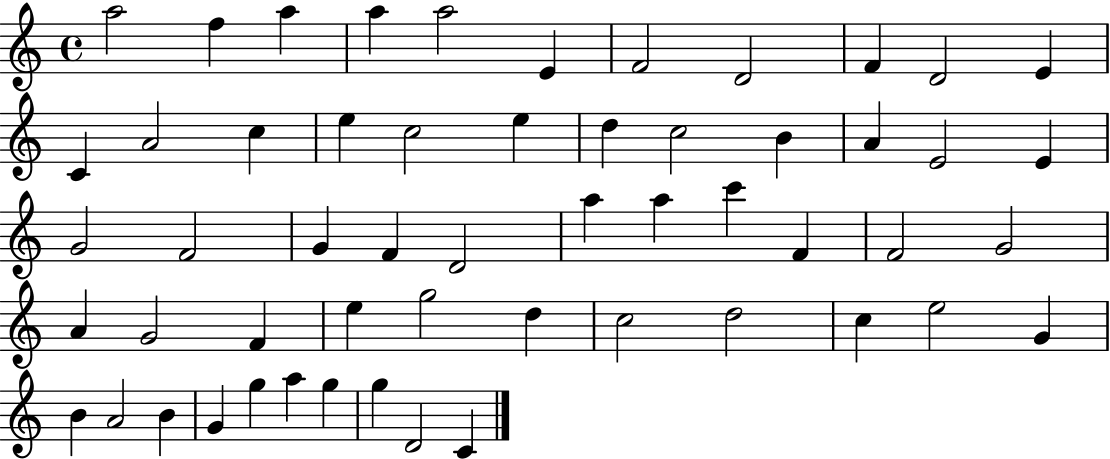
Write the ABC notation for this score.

X:1
T:
M:C
L:1/8
K:C
a4 f2 a2 | a2 a4 E2 | F4 D4 | F2 D4 E2 |
C2 A4 c2 | e2 c4 e2 | d2 c4 B2 | A2 E4 E2 |
G4 F4 | G2 F2 D4 | a2 a2 c'2 F2 | F4 G4 |
A2 G4 F2 | e2 g4 d2 | c4 d4 | c2 e4 G2 |
B2 A4 B2 | G2 g2 a2 g2 | g2 D4 C2 |]